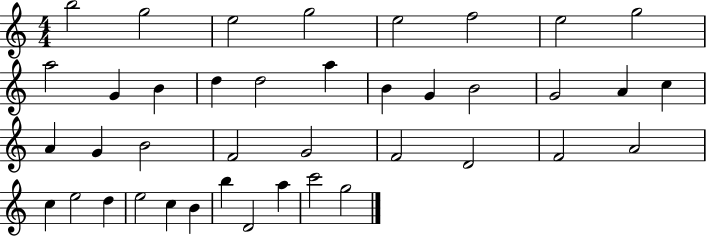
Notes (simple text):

B5/h G5/h E5/h G5/h E5/h F5/h E5/h G5/h A5/h G4/q B4/q D5/q D5/h A5/q B4/q G4/q B4/h G4/h A4/q C5/q A4/q G4/q B4/h F4/h G4/h F4/h D4/h F4/h A4/h C5/q E5/h D5/q E5/h C5/q B4/q B5/q D4/h A5/q C6/h G5/h